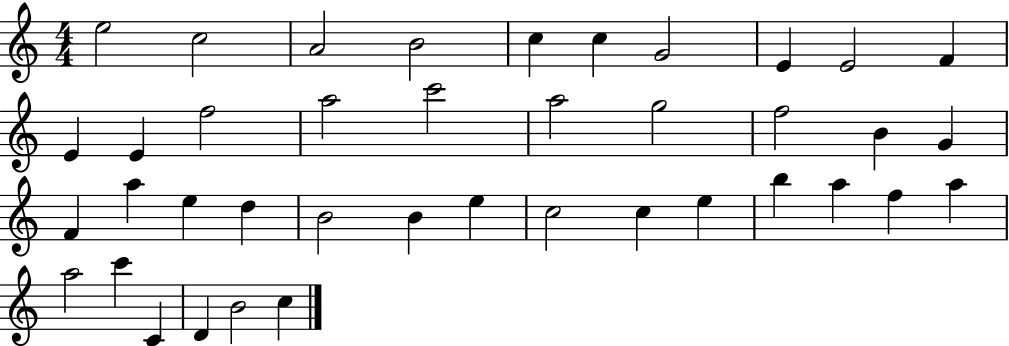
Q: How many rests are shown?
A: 0